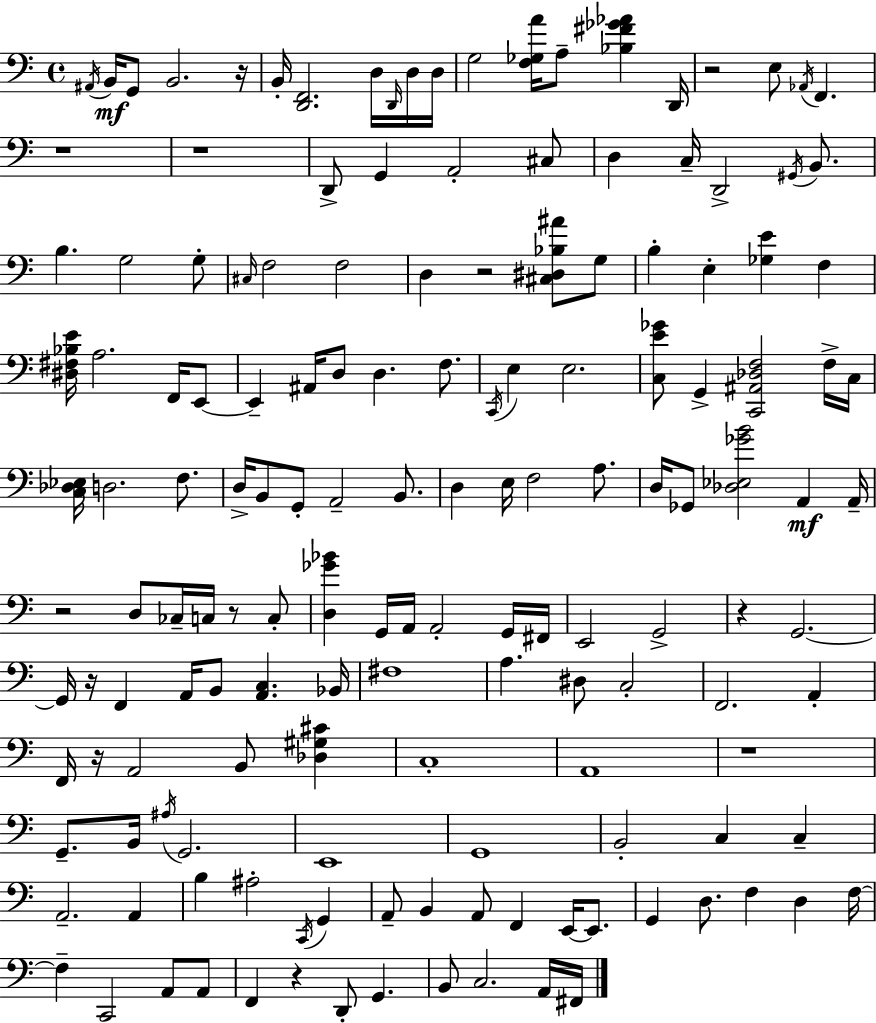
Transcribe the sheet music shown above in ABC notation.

X:1
T:
M:C
L:1/8
K:Am clef=bass
{/^A,,/2} !mf!B,,/2 G,, B,,6 z/2 | .B,,/2 [D,,F,,]6 D,/2 {D,,/2} D,/2 D,/2 | G,4 [F,_G,A]/2 !tenuto!A, [_B,^F_G_A]2 D,,/2 | z4 E, {/_A,,/2} F,,3 |
z8 | z8 | !accent!D,, G,,2 .A,,4 ^C, | D,2 !tenuto!C,/2 !accent!D,,4 {/^G,,/2} B,,3/2 |
B,3 G,4 .G, | {^C,/2} F,4 F,4 | D,2 z4 [^C,^D,_B,^A] G, | .B,2 .E,2 [_G,E]2 F,2 |
[^D,^F,_B,E]/2 A,6 =F,,/2 E,,- | !tenuto!E,,2 ^A,,/2 D, D,3 F,3/2 | {/C,,/2} E,2 E,6 | [C,E_G] !accent!=G,,2 [C,,^A,,_D,F,]4 !accent!F,/2 C,/2 |
[C,_D,_E,]/2 =D,6 F,3/2 | !accent!D,/2 B,, .G,, !tenuto!A,,4 B,,3/2 | D,2 E,/2 F,4 A,3/2 | D,/2 _G,, [_D,_E,_GB]4 !mf!A,,2 !tenuto!A,,/2 |
z4 D, !tenuto!_C,/2 =C,/2 z .=C, | [D,_G_B]2 =G,,/2 A,,/2 .A,,4 =G,,/2 ^F,,/2 | E,,4 !accent!G,,4 | z2 G,,6- |
G,,/2 z/2 F,,2 A,,/2 B,, [A,,C,]3 _B,,/2 | ^F,8 | A,3 ^D, .C,4 | F,,6 .A,,2 |
F,,/2 z/2 A,,4 B,, [_D,^G,^C]2 | .C,8 | A,,8 | z8 |
!tenuto!G,,3/2 B,,/2 {/^A,/2} G,,6 | E,,8 | G,,8 | .B,,4 C,2 !tenuto!C,2 |
!tenuto!A,,6 A,,2 | B,2 .^A,4 {/C,,/2} G,,2 | !tenuto!A,, B,,2 A,, F,,2 E,,/2- E,,3/2 | G,,2 D,3/2 F,2 D,2 F,/2- |
!tenuto!F,2 C,,4 A,, A,, | F,,2 z2 .D,, G,,3 | B,, C,6 A,,/2 ^F,,/2 |]